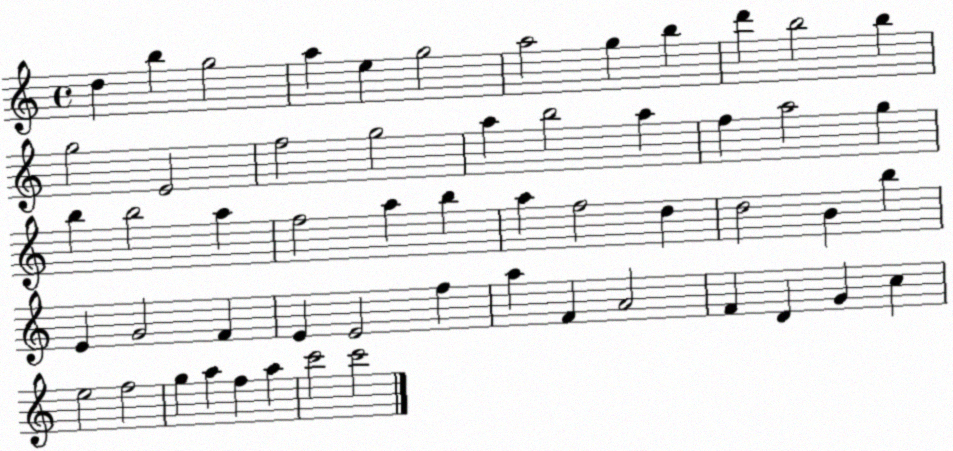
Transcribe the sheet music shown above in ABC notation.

X:1
T:
M:C
L:1/8
K:C
d2 b2 g4 | a2 e2 g4 | a4 g2 b2 | d'2 b4 b2 |
g4 E4 | f4 g4 | a2 b4 a2 | f2 a4 g2 |
b2 b4 a2 | f4 a2 b2 | a2 f4 d2 | d4 B2 b2 |
E2 G4 F2 | E2 E4 f2 | a2 F2 A4 | F2 D2 G2 c2 |
e4 f4 | g2 a2 f2 a2 | c'4 c'4 |]